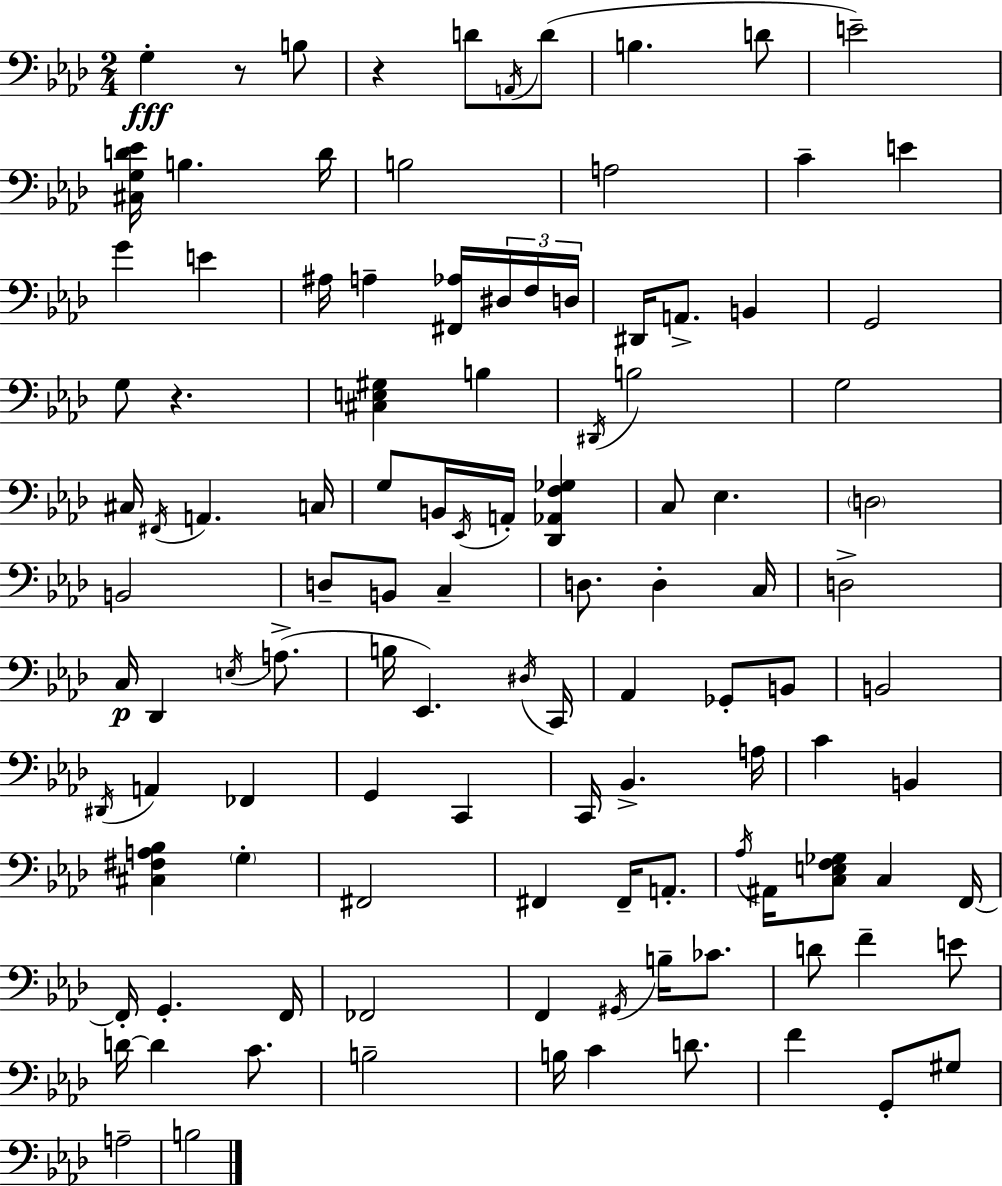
G3/q R/e B3/e R/q D4/e {A2/s} D4/e B3/q. D4/e E4/h [C#3,G3,D4,Eb4]/s B3/q. D4/s B3/h A3/h C4/q E4/q G4/q E4/q A#3/s A3/q [F#2,Ab3]/s 3(D#3/s F3/s D3/s) D#2/s A2/e. B2/q G2/h G3/e R/q. [C#3,E3,G#3]/q B3/q {D#2/s} B3/h G3/h C#3/s {F#2/s} A2/q. C3/s G3/e B2/s {Eb2/s} A2/s [Db2,Ab2,F3,Gb3]/q C3/e Eb3/q. D3/h B2/h D3/e B2/e C3/q D3/e. D3/q C3/s D3/h C3/s Db2/q {E3/s} A3/e. B3/s Eb2/q. {D#3/s} C2/s Ab2/q Gb2/e B2/e B2/h {D#2/s} A2/q Fb2/q G2/q C2/q C2/s Bb2/q. A3/s C4/q B2/q [C#3,F#3,A3,Bb3]/q G3/q F#2/h F#2/q F#2/s A2/e. {Ab3/s} A#2/s [C3,E3,F3,Gb3]/e C3/q F2/s F2/s G2/q. F2/s Fb2/h F2/q {G#2/s} B3/s Cb4/e. D4/e F4/q E4/e D4/s D4/q C4/e. B3/h B3/s C4/q D4/e. F4/q G2/e G#3/e A3/h B3/h